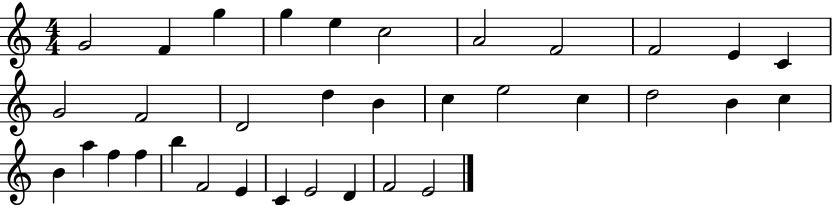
G4/h F4/q G5/q G5/q E5/q C5/h A4/h F4/h F4/h E4/q C4/q G4/h F4/h D4/h D5/q B4/q C5/q E5/h C5/q D5/h B4/q C5/q B4/q A5/q F5/q F5/q B5/q F4/h E4/q C4/q E4/h D4/q F4/h E4/h